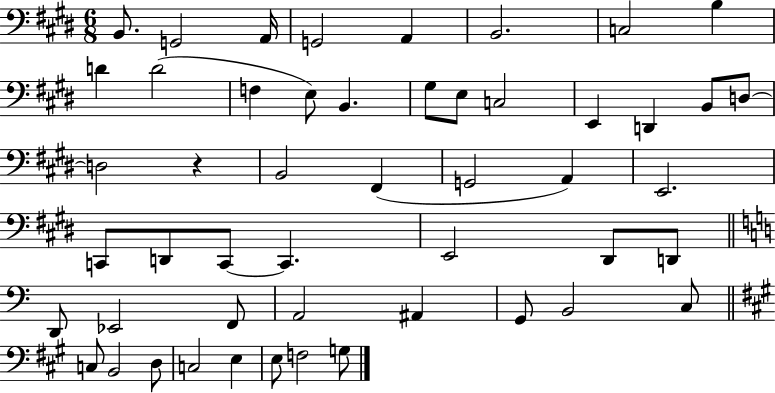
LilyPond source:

{
  \clef bass
  \numericTimeSignature
  \time 6/8
  \key e \major
  b,8. g,2 a,16 | g,2 a,4 | b,2. | c2 b4 | \break d'4 d'2( | f4 e8) b,4. | gis8 e8 c2 | e,4 d,4 b,8 d8~ | \break d2 r4 | b,2 fis,4( | g,2 a,4) | e,2. | \break c,8 d,8 c,8~ c,4. | e,2 dis,8 d,8 | \bar "||" \break \key a \minor d,8 ees,2 f,8 | a,2 ais,4 | g,8 b,2 c8 | \bar "||" \break \key a \major c8 b,2 d8 | c2 e4 | e8 f2 g8 | \bar "|."
}